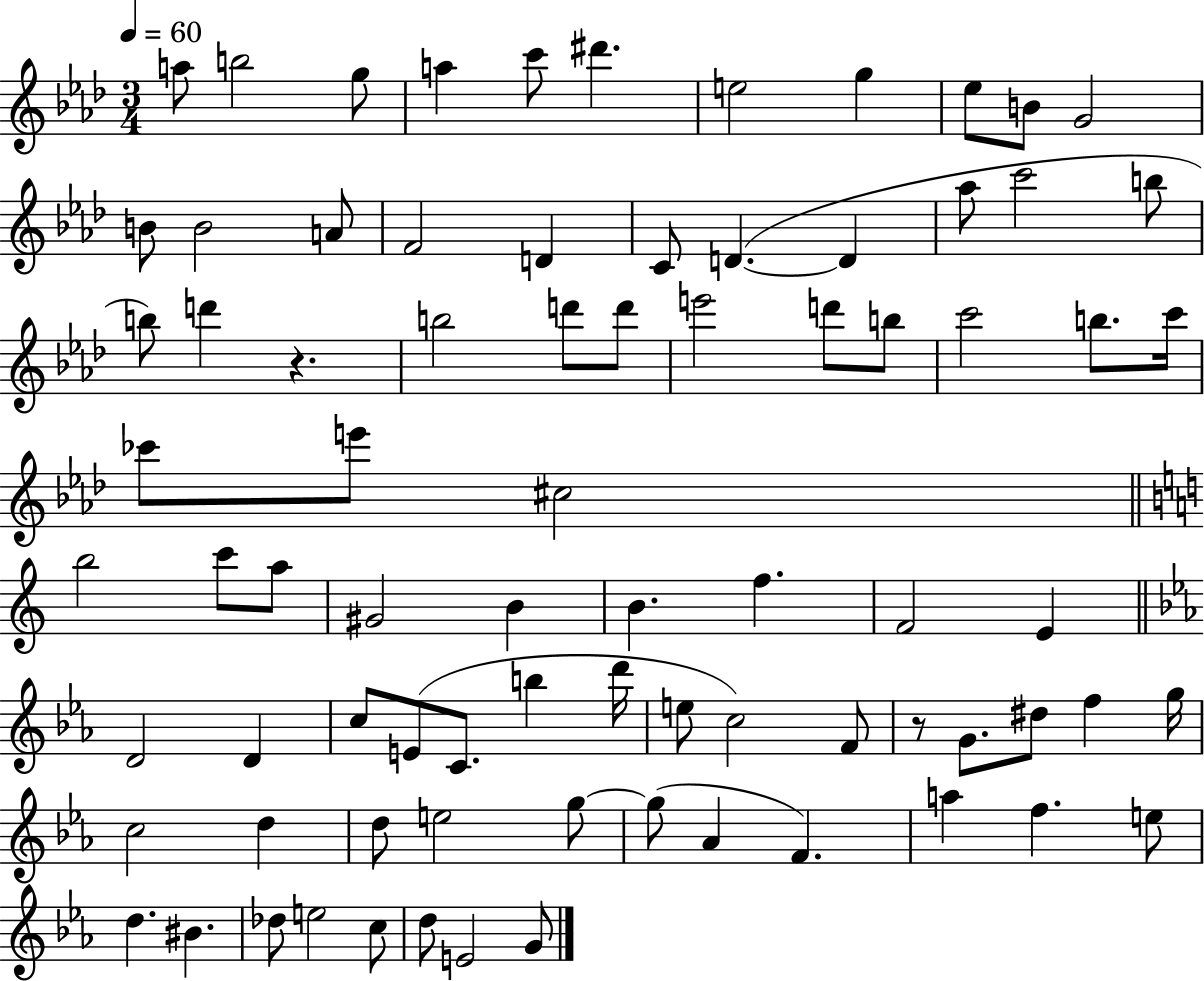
{
  \clef treble
  \numericTimeSignature
  \time 3/4
  \key aes \major
  \tempo 4 = 60
  a''8 b''2 g''8 | a''4 c'''8 dis'''4. | e''2 g''4 | ees''8 b'8 g'2 | \break b'8 b'2 a'8 | f'2 d'4 | c'8 d'4.~( d'4 | aes''8 c'''2 b''8 | \break b''8) d'''4 r4. | b''2 d'''8 d'''8 | e'''2 d'''8 b''8 | c'''2 b''8. c'''16 | \break ces'''8 e'''8 cis''2 | \bar "||" \break \key c \major b''2 c'''8 a''8 | gis'2 b'4 | b'4. f''4. | f'2 e'4 | \break \bar "||" \break \key ees \major d'2 d'4 | c''8 e'8( c'8. b''4 d'''16 | e''8 c''2) f'8 | r8 g'8. dis''8 f''4 g''16 | \break c''2 d''4 | d''8 e''2 g''8~ | g''8( aes'4 f'4.) | a''4 f''4. e''8 | \break d''4. bis'4. | des''8 e''2 c''8 | d''8 e'2 g'8 | \bar "|."
}